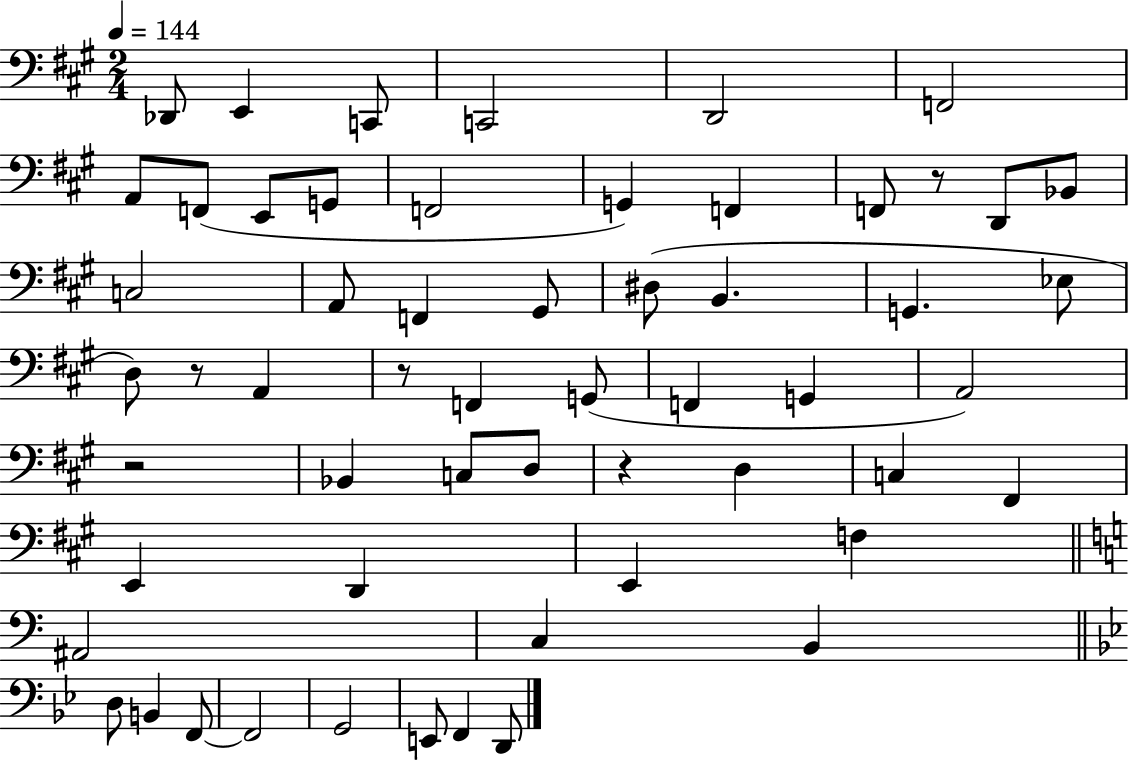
Db2/e E2/q C2/e C2/h D2/h F2/h A2/e F2/e E2/e G2/e F2/h G2/q F2/q F2/e R/e D2/e Bb2/e C3/h A2/e F2/q G#2/e D#3/e B2/q. G2/q. Eb3/e D3/e R/e A2/q R/e F2/q G2/e F2/q G2/q A2/h R/h Bb2/q C3/e D3/e R/q D3/q C3/q F#2/q E2/q D2/q E2/q F3/q A#2/h C3/q B2/q D3/e B2/q F2/e F2/h G2/h E2/e F2/q D2/e